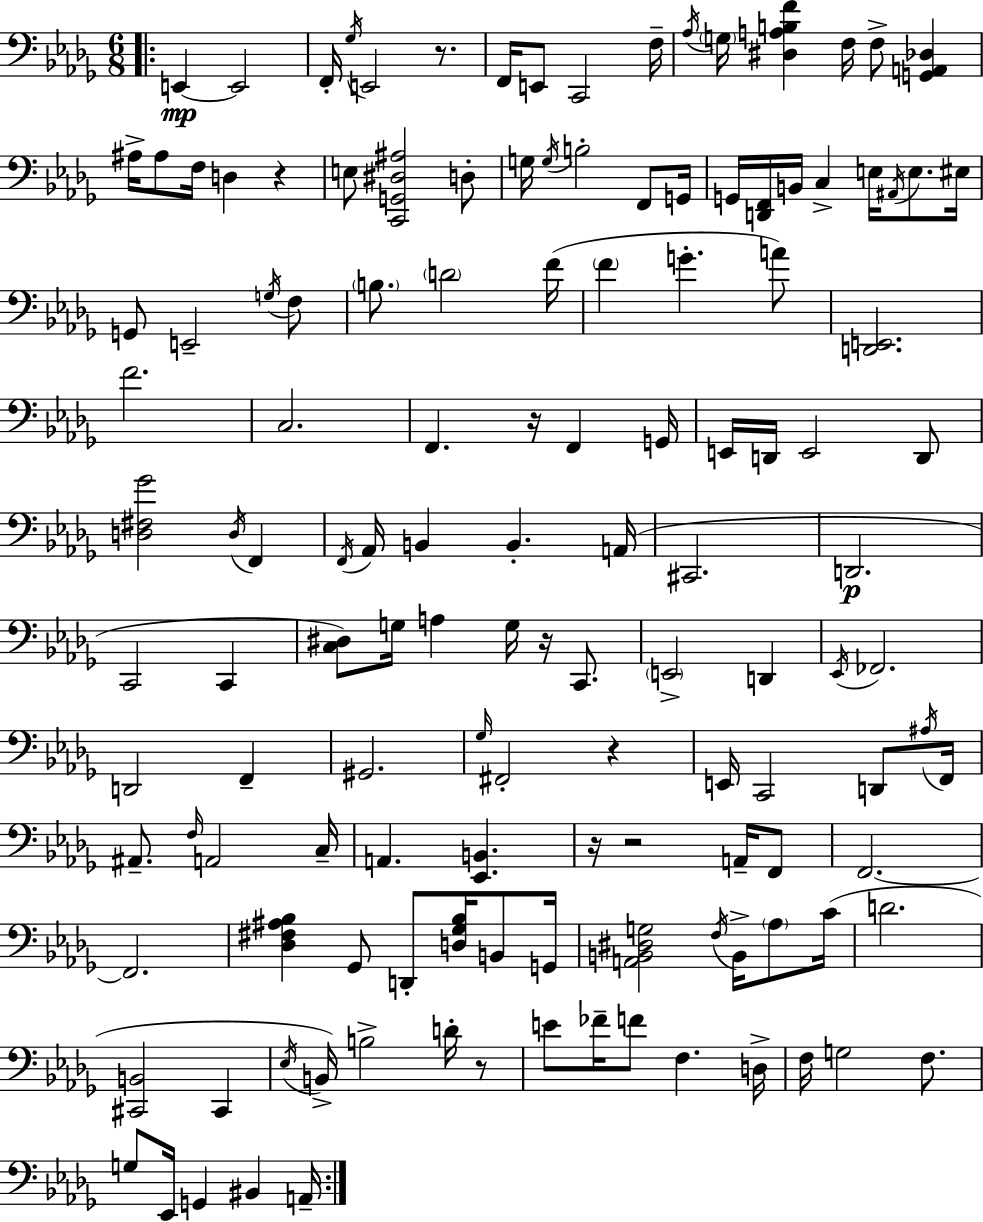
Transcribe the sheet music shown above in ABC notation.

X:1
T:
M:6/8
L:1/8
K:Bbm clef=bass
|: !mp!=E,,2- =E,,4 | .F,,/2 {/G,/2} =E,,4 z3/2 | F,,/2 =E,, C,,4 !tenuto!F,/2 | {/A,/2} =G,/2 [^D,=A,=B,F]2 F,/2 !accent!F, [=G,,=A,,_D,]2 |
!accent!^A,/2 ^A, F,/2 =D,2 z2 | =E, [C,,=G,,^D,^A,]4 .=D, | =G,/2 {/=G,/2} .=B,4 F,, =G,,/2 | =G,,/2 [=D,,F,,]/2 =B,,/2 !accent!C,2 =E,/2 {/^A,,/2} =E,3/2 ^E,/2 |
=G,, !tenuto!=E,,4 {/=G,/2} F, | =B,3/2 =D4 (F/2 | F2 .=G3 =A) | [=D,,=E,,]6 |
F6 | C,6 | F,,3 z/2 F,,2 =G,,/2 | =E,,/2 =D,,/2 =E,,4 =D,, |
[=D,^F,G]4 {/=D,/2} =F,,2 | {/F,,/2} A,,/2 =B,,2 .=B,,3 (=A,,/2 | ^C,,6 | !p!=D,,6 |
C,,4 C,,2 | [C,^D,]) =G,/2 =A,2 =G,/2 z/2 C,,3/2 | !accent!=E,,4 =D,,2 | {/E,,/2} _F,,6 |
=D,,4 !tenuto!F,,2 | ^G,,6 | {G,/2} .^F,,4 z2 | =E,,/2 C,,4 =D,, {/^A,/2} F,,/2 |
!tenuto!^A,,3/2 {F,/2} =A,,4 !tenuto!C,/2 | =A,,3 [E,,=B,,]3 | z/2 z4 !tenuto!=A,,/2 F,, | F,,6- |
F,,6 | [D,^F,^A,B,]2 G,, .=D,, [=D,G,B,]/2 =B,, =G,,/2 | [=A,,=B,,^D,=G,]4 {/F,/2} !accent!=B,,/2 _A, (C/2 | =D6 |
[^C,,=B,,]4 ^C,,2 | {/E,/2} !accent!=B,,/2) !accent!=B,4 .=D/2 z | =E !tenuto!_F/2 =F =F,3 !accent!=D,/2 | F,/2 =G,4 F,3/2 |
=G, E,,/2 =G,,2 ^B,,2 !tenuto!=A,,/2 :|